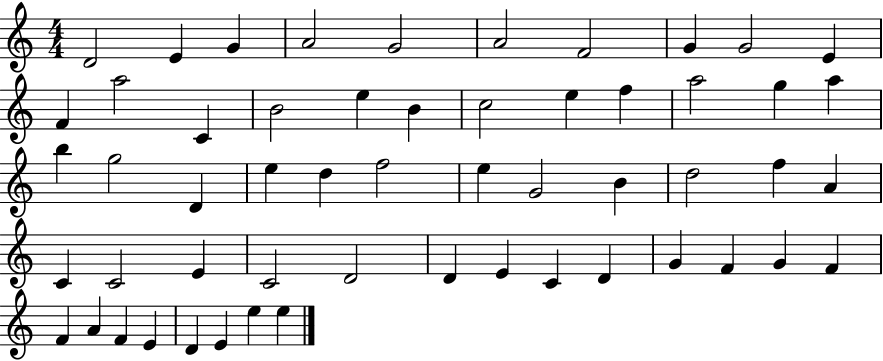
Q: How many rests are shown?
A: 0